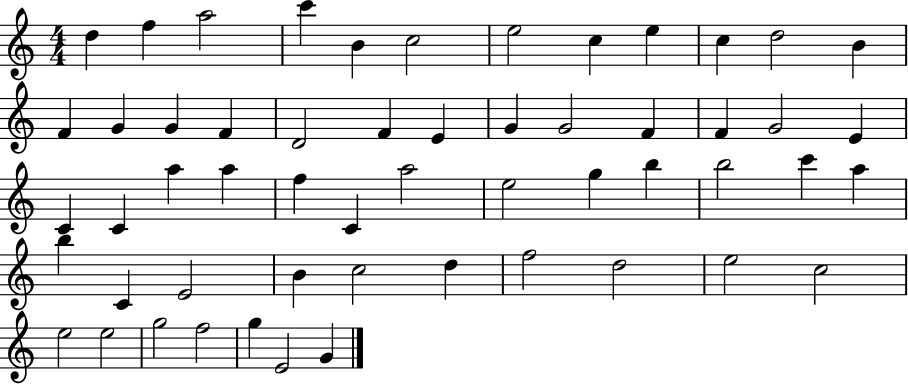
X:1
T:
M:4/4
L:1/8
K:C
d2 f2 a4 | c'2 B2 c4 | e4 c2 e2 | c2 d4 B2 |
F2 G2 G2 F2 | D4 F2 E2 | G2 G4 F2 | F2 G4 E2 |
C2 C2 a2 a2 | f2 C2 a4 | e4 g2 b2 | b4 c'2 a2 |
b2 C2 E4 | B2 c4 d2 | f4 d4 | e4 c4 |
e4 e4 | g4 f4 | g2 E4 G2 |]